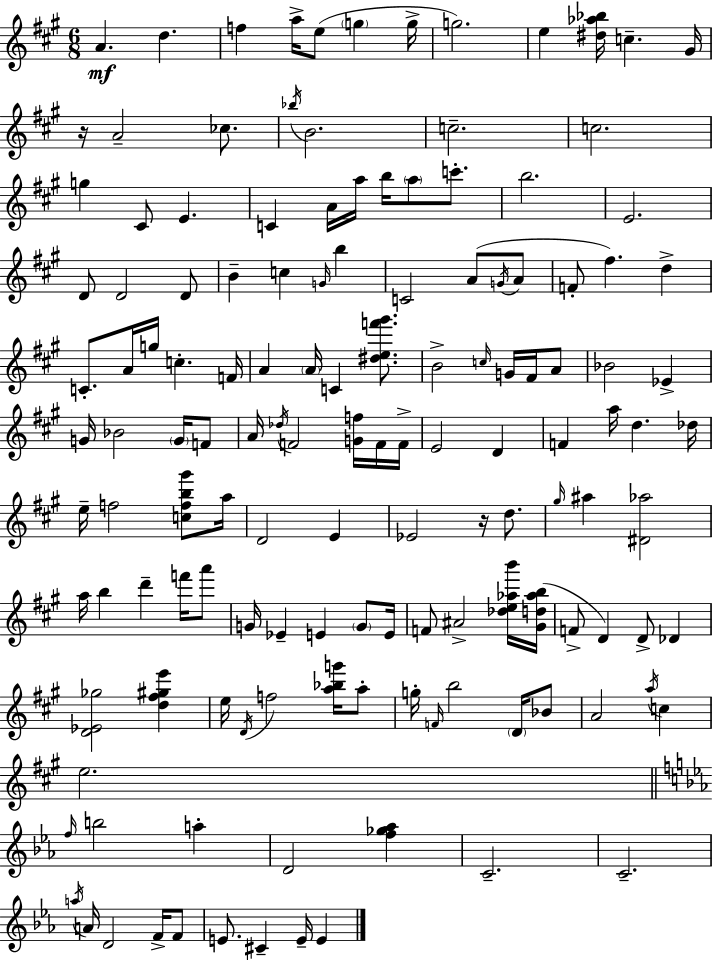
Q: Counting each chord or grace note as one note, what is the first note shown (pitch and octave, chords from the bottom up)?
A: A4